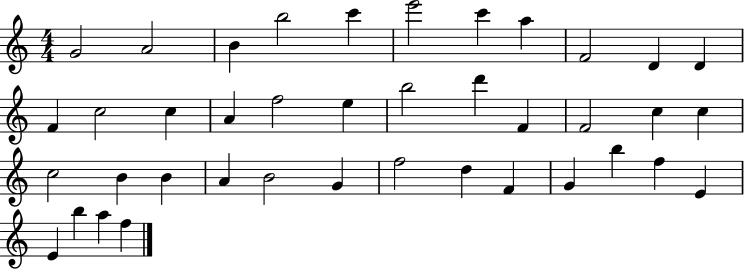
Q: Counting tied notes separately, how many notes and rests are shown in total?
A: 40